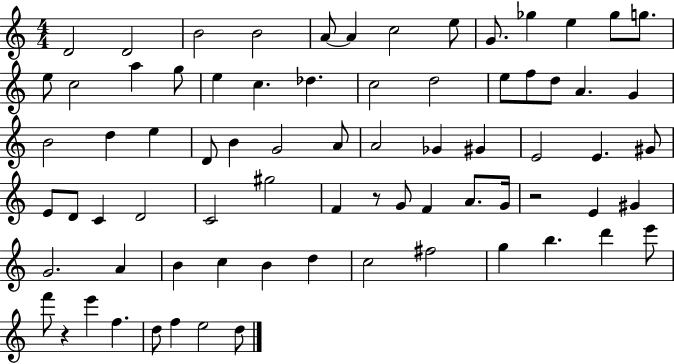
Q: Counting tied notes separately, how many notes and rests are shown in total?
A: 75